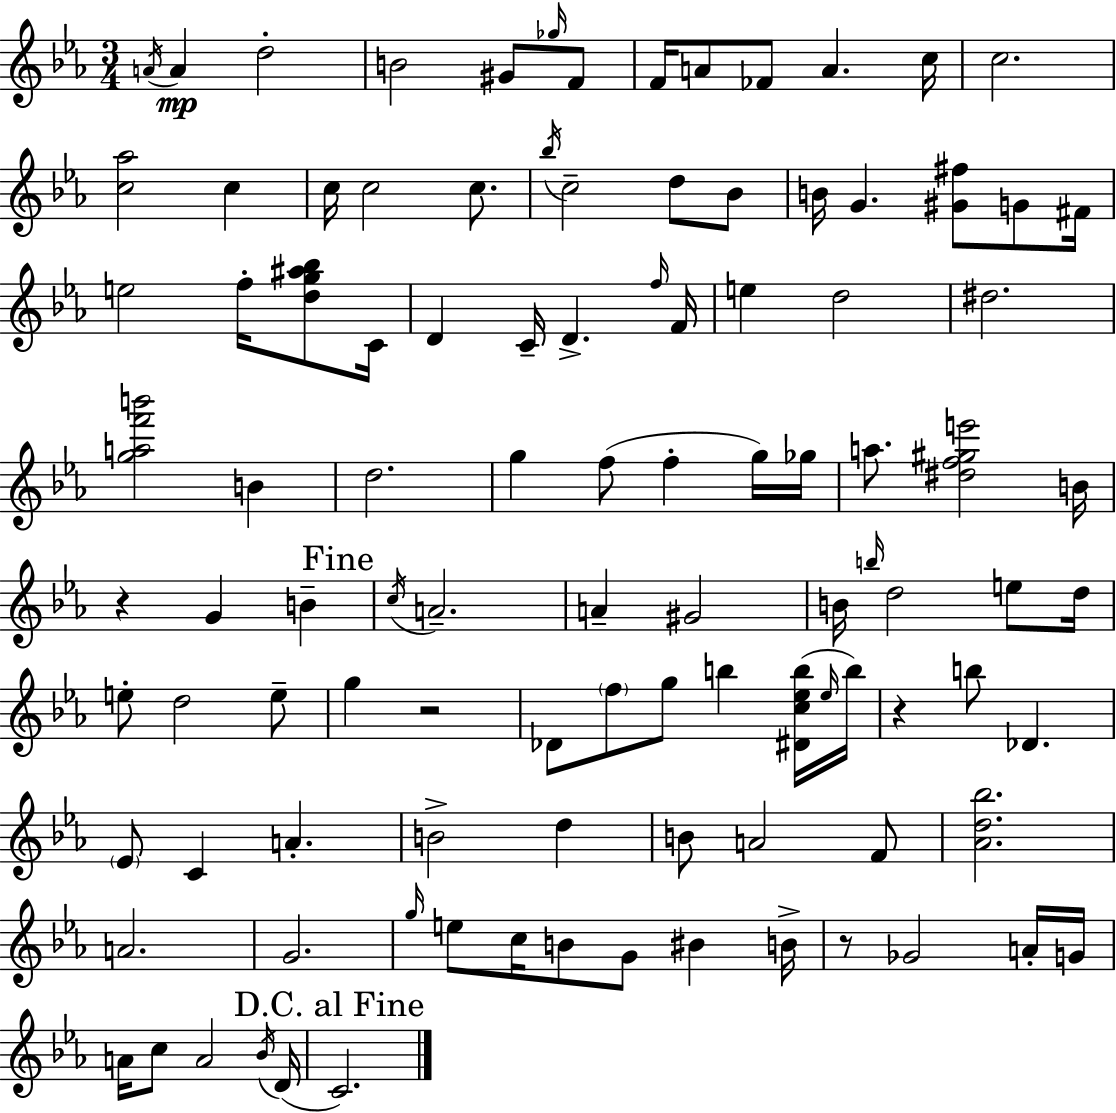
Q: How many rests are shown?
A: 4